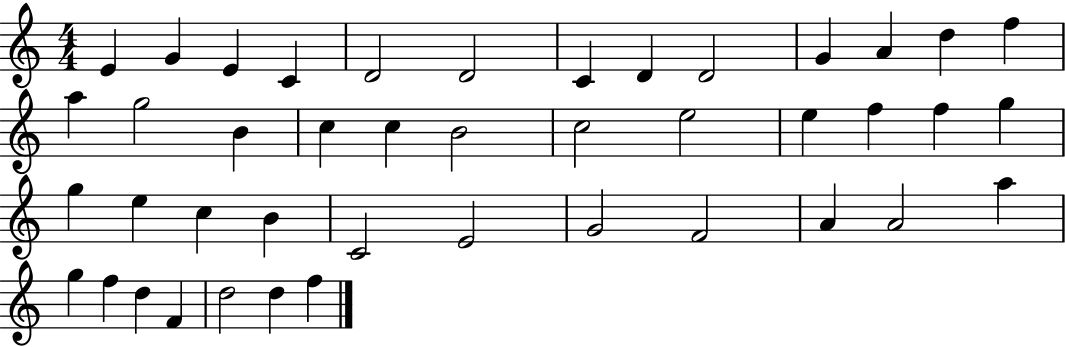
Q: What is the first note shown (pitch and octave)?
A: E4